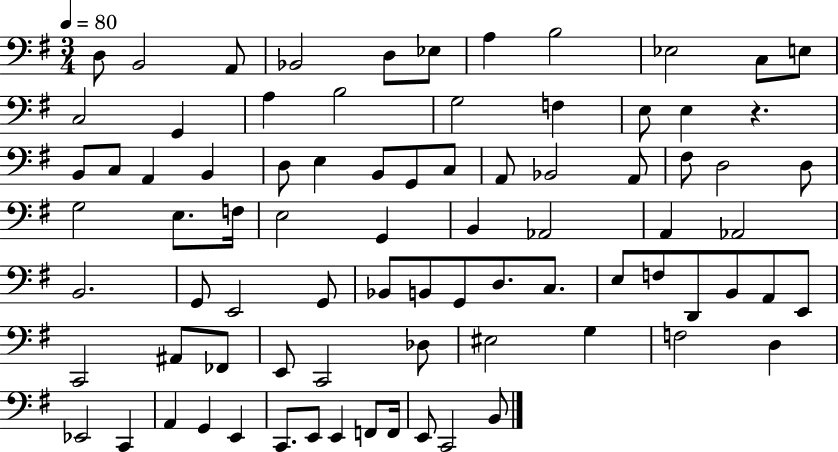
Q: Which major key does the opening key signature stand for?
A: G major